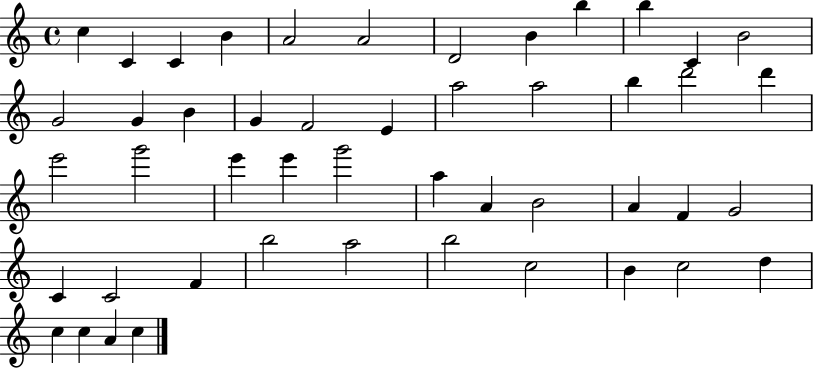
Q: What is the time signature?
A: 4/4